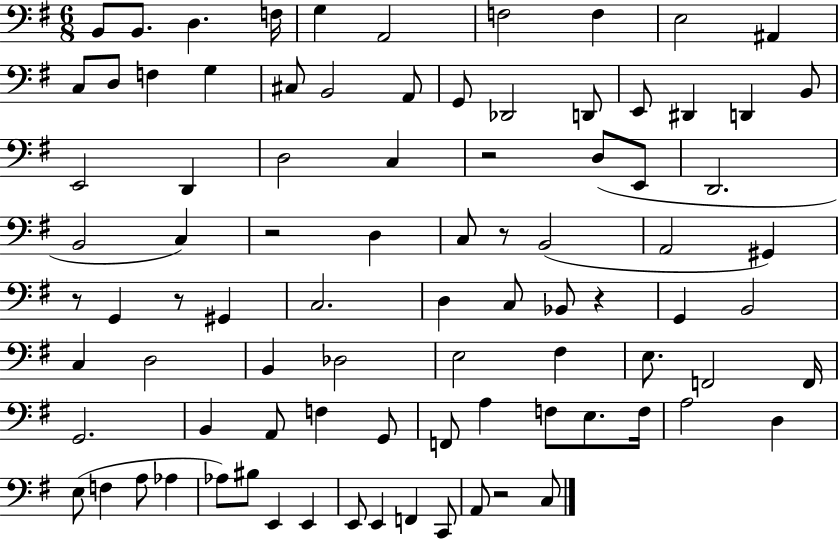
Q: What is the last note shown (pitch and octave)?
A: C3